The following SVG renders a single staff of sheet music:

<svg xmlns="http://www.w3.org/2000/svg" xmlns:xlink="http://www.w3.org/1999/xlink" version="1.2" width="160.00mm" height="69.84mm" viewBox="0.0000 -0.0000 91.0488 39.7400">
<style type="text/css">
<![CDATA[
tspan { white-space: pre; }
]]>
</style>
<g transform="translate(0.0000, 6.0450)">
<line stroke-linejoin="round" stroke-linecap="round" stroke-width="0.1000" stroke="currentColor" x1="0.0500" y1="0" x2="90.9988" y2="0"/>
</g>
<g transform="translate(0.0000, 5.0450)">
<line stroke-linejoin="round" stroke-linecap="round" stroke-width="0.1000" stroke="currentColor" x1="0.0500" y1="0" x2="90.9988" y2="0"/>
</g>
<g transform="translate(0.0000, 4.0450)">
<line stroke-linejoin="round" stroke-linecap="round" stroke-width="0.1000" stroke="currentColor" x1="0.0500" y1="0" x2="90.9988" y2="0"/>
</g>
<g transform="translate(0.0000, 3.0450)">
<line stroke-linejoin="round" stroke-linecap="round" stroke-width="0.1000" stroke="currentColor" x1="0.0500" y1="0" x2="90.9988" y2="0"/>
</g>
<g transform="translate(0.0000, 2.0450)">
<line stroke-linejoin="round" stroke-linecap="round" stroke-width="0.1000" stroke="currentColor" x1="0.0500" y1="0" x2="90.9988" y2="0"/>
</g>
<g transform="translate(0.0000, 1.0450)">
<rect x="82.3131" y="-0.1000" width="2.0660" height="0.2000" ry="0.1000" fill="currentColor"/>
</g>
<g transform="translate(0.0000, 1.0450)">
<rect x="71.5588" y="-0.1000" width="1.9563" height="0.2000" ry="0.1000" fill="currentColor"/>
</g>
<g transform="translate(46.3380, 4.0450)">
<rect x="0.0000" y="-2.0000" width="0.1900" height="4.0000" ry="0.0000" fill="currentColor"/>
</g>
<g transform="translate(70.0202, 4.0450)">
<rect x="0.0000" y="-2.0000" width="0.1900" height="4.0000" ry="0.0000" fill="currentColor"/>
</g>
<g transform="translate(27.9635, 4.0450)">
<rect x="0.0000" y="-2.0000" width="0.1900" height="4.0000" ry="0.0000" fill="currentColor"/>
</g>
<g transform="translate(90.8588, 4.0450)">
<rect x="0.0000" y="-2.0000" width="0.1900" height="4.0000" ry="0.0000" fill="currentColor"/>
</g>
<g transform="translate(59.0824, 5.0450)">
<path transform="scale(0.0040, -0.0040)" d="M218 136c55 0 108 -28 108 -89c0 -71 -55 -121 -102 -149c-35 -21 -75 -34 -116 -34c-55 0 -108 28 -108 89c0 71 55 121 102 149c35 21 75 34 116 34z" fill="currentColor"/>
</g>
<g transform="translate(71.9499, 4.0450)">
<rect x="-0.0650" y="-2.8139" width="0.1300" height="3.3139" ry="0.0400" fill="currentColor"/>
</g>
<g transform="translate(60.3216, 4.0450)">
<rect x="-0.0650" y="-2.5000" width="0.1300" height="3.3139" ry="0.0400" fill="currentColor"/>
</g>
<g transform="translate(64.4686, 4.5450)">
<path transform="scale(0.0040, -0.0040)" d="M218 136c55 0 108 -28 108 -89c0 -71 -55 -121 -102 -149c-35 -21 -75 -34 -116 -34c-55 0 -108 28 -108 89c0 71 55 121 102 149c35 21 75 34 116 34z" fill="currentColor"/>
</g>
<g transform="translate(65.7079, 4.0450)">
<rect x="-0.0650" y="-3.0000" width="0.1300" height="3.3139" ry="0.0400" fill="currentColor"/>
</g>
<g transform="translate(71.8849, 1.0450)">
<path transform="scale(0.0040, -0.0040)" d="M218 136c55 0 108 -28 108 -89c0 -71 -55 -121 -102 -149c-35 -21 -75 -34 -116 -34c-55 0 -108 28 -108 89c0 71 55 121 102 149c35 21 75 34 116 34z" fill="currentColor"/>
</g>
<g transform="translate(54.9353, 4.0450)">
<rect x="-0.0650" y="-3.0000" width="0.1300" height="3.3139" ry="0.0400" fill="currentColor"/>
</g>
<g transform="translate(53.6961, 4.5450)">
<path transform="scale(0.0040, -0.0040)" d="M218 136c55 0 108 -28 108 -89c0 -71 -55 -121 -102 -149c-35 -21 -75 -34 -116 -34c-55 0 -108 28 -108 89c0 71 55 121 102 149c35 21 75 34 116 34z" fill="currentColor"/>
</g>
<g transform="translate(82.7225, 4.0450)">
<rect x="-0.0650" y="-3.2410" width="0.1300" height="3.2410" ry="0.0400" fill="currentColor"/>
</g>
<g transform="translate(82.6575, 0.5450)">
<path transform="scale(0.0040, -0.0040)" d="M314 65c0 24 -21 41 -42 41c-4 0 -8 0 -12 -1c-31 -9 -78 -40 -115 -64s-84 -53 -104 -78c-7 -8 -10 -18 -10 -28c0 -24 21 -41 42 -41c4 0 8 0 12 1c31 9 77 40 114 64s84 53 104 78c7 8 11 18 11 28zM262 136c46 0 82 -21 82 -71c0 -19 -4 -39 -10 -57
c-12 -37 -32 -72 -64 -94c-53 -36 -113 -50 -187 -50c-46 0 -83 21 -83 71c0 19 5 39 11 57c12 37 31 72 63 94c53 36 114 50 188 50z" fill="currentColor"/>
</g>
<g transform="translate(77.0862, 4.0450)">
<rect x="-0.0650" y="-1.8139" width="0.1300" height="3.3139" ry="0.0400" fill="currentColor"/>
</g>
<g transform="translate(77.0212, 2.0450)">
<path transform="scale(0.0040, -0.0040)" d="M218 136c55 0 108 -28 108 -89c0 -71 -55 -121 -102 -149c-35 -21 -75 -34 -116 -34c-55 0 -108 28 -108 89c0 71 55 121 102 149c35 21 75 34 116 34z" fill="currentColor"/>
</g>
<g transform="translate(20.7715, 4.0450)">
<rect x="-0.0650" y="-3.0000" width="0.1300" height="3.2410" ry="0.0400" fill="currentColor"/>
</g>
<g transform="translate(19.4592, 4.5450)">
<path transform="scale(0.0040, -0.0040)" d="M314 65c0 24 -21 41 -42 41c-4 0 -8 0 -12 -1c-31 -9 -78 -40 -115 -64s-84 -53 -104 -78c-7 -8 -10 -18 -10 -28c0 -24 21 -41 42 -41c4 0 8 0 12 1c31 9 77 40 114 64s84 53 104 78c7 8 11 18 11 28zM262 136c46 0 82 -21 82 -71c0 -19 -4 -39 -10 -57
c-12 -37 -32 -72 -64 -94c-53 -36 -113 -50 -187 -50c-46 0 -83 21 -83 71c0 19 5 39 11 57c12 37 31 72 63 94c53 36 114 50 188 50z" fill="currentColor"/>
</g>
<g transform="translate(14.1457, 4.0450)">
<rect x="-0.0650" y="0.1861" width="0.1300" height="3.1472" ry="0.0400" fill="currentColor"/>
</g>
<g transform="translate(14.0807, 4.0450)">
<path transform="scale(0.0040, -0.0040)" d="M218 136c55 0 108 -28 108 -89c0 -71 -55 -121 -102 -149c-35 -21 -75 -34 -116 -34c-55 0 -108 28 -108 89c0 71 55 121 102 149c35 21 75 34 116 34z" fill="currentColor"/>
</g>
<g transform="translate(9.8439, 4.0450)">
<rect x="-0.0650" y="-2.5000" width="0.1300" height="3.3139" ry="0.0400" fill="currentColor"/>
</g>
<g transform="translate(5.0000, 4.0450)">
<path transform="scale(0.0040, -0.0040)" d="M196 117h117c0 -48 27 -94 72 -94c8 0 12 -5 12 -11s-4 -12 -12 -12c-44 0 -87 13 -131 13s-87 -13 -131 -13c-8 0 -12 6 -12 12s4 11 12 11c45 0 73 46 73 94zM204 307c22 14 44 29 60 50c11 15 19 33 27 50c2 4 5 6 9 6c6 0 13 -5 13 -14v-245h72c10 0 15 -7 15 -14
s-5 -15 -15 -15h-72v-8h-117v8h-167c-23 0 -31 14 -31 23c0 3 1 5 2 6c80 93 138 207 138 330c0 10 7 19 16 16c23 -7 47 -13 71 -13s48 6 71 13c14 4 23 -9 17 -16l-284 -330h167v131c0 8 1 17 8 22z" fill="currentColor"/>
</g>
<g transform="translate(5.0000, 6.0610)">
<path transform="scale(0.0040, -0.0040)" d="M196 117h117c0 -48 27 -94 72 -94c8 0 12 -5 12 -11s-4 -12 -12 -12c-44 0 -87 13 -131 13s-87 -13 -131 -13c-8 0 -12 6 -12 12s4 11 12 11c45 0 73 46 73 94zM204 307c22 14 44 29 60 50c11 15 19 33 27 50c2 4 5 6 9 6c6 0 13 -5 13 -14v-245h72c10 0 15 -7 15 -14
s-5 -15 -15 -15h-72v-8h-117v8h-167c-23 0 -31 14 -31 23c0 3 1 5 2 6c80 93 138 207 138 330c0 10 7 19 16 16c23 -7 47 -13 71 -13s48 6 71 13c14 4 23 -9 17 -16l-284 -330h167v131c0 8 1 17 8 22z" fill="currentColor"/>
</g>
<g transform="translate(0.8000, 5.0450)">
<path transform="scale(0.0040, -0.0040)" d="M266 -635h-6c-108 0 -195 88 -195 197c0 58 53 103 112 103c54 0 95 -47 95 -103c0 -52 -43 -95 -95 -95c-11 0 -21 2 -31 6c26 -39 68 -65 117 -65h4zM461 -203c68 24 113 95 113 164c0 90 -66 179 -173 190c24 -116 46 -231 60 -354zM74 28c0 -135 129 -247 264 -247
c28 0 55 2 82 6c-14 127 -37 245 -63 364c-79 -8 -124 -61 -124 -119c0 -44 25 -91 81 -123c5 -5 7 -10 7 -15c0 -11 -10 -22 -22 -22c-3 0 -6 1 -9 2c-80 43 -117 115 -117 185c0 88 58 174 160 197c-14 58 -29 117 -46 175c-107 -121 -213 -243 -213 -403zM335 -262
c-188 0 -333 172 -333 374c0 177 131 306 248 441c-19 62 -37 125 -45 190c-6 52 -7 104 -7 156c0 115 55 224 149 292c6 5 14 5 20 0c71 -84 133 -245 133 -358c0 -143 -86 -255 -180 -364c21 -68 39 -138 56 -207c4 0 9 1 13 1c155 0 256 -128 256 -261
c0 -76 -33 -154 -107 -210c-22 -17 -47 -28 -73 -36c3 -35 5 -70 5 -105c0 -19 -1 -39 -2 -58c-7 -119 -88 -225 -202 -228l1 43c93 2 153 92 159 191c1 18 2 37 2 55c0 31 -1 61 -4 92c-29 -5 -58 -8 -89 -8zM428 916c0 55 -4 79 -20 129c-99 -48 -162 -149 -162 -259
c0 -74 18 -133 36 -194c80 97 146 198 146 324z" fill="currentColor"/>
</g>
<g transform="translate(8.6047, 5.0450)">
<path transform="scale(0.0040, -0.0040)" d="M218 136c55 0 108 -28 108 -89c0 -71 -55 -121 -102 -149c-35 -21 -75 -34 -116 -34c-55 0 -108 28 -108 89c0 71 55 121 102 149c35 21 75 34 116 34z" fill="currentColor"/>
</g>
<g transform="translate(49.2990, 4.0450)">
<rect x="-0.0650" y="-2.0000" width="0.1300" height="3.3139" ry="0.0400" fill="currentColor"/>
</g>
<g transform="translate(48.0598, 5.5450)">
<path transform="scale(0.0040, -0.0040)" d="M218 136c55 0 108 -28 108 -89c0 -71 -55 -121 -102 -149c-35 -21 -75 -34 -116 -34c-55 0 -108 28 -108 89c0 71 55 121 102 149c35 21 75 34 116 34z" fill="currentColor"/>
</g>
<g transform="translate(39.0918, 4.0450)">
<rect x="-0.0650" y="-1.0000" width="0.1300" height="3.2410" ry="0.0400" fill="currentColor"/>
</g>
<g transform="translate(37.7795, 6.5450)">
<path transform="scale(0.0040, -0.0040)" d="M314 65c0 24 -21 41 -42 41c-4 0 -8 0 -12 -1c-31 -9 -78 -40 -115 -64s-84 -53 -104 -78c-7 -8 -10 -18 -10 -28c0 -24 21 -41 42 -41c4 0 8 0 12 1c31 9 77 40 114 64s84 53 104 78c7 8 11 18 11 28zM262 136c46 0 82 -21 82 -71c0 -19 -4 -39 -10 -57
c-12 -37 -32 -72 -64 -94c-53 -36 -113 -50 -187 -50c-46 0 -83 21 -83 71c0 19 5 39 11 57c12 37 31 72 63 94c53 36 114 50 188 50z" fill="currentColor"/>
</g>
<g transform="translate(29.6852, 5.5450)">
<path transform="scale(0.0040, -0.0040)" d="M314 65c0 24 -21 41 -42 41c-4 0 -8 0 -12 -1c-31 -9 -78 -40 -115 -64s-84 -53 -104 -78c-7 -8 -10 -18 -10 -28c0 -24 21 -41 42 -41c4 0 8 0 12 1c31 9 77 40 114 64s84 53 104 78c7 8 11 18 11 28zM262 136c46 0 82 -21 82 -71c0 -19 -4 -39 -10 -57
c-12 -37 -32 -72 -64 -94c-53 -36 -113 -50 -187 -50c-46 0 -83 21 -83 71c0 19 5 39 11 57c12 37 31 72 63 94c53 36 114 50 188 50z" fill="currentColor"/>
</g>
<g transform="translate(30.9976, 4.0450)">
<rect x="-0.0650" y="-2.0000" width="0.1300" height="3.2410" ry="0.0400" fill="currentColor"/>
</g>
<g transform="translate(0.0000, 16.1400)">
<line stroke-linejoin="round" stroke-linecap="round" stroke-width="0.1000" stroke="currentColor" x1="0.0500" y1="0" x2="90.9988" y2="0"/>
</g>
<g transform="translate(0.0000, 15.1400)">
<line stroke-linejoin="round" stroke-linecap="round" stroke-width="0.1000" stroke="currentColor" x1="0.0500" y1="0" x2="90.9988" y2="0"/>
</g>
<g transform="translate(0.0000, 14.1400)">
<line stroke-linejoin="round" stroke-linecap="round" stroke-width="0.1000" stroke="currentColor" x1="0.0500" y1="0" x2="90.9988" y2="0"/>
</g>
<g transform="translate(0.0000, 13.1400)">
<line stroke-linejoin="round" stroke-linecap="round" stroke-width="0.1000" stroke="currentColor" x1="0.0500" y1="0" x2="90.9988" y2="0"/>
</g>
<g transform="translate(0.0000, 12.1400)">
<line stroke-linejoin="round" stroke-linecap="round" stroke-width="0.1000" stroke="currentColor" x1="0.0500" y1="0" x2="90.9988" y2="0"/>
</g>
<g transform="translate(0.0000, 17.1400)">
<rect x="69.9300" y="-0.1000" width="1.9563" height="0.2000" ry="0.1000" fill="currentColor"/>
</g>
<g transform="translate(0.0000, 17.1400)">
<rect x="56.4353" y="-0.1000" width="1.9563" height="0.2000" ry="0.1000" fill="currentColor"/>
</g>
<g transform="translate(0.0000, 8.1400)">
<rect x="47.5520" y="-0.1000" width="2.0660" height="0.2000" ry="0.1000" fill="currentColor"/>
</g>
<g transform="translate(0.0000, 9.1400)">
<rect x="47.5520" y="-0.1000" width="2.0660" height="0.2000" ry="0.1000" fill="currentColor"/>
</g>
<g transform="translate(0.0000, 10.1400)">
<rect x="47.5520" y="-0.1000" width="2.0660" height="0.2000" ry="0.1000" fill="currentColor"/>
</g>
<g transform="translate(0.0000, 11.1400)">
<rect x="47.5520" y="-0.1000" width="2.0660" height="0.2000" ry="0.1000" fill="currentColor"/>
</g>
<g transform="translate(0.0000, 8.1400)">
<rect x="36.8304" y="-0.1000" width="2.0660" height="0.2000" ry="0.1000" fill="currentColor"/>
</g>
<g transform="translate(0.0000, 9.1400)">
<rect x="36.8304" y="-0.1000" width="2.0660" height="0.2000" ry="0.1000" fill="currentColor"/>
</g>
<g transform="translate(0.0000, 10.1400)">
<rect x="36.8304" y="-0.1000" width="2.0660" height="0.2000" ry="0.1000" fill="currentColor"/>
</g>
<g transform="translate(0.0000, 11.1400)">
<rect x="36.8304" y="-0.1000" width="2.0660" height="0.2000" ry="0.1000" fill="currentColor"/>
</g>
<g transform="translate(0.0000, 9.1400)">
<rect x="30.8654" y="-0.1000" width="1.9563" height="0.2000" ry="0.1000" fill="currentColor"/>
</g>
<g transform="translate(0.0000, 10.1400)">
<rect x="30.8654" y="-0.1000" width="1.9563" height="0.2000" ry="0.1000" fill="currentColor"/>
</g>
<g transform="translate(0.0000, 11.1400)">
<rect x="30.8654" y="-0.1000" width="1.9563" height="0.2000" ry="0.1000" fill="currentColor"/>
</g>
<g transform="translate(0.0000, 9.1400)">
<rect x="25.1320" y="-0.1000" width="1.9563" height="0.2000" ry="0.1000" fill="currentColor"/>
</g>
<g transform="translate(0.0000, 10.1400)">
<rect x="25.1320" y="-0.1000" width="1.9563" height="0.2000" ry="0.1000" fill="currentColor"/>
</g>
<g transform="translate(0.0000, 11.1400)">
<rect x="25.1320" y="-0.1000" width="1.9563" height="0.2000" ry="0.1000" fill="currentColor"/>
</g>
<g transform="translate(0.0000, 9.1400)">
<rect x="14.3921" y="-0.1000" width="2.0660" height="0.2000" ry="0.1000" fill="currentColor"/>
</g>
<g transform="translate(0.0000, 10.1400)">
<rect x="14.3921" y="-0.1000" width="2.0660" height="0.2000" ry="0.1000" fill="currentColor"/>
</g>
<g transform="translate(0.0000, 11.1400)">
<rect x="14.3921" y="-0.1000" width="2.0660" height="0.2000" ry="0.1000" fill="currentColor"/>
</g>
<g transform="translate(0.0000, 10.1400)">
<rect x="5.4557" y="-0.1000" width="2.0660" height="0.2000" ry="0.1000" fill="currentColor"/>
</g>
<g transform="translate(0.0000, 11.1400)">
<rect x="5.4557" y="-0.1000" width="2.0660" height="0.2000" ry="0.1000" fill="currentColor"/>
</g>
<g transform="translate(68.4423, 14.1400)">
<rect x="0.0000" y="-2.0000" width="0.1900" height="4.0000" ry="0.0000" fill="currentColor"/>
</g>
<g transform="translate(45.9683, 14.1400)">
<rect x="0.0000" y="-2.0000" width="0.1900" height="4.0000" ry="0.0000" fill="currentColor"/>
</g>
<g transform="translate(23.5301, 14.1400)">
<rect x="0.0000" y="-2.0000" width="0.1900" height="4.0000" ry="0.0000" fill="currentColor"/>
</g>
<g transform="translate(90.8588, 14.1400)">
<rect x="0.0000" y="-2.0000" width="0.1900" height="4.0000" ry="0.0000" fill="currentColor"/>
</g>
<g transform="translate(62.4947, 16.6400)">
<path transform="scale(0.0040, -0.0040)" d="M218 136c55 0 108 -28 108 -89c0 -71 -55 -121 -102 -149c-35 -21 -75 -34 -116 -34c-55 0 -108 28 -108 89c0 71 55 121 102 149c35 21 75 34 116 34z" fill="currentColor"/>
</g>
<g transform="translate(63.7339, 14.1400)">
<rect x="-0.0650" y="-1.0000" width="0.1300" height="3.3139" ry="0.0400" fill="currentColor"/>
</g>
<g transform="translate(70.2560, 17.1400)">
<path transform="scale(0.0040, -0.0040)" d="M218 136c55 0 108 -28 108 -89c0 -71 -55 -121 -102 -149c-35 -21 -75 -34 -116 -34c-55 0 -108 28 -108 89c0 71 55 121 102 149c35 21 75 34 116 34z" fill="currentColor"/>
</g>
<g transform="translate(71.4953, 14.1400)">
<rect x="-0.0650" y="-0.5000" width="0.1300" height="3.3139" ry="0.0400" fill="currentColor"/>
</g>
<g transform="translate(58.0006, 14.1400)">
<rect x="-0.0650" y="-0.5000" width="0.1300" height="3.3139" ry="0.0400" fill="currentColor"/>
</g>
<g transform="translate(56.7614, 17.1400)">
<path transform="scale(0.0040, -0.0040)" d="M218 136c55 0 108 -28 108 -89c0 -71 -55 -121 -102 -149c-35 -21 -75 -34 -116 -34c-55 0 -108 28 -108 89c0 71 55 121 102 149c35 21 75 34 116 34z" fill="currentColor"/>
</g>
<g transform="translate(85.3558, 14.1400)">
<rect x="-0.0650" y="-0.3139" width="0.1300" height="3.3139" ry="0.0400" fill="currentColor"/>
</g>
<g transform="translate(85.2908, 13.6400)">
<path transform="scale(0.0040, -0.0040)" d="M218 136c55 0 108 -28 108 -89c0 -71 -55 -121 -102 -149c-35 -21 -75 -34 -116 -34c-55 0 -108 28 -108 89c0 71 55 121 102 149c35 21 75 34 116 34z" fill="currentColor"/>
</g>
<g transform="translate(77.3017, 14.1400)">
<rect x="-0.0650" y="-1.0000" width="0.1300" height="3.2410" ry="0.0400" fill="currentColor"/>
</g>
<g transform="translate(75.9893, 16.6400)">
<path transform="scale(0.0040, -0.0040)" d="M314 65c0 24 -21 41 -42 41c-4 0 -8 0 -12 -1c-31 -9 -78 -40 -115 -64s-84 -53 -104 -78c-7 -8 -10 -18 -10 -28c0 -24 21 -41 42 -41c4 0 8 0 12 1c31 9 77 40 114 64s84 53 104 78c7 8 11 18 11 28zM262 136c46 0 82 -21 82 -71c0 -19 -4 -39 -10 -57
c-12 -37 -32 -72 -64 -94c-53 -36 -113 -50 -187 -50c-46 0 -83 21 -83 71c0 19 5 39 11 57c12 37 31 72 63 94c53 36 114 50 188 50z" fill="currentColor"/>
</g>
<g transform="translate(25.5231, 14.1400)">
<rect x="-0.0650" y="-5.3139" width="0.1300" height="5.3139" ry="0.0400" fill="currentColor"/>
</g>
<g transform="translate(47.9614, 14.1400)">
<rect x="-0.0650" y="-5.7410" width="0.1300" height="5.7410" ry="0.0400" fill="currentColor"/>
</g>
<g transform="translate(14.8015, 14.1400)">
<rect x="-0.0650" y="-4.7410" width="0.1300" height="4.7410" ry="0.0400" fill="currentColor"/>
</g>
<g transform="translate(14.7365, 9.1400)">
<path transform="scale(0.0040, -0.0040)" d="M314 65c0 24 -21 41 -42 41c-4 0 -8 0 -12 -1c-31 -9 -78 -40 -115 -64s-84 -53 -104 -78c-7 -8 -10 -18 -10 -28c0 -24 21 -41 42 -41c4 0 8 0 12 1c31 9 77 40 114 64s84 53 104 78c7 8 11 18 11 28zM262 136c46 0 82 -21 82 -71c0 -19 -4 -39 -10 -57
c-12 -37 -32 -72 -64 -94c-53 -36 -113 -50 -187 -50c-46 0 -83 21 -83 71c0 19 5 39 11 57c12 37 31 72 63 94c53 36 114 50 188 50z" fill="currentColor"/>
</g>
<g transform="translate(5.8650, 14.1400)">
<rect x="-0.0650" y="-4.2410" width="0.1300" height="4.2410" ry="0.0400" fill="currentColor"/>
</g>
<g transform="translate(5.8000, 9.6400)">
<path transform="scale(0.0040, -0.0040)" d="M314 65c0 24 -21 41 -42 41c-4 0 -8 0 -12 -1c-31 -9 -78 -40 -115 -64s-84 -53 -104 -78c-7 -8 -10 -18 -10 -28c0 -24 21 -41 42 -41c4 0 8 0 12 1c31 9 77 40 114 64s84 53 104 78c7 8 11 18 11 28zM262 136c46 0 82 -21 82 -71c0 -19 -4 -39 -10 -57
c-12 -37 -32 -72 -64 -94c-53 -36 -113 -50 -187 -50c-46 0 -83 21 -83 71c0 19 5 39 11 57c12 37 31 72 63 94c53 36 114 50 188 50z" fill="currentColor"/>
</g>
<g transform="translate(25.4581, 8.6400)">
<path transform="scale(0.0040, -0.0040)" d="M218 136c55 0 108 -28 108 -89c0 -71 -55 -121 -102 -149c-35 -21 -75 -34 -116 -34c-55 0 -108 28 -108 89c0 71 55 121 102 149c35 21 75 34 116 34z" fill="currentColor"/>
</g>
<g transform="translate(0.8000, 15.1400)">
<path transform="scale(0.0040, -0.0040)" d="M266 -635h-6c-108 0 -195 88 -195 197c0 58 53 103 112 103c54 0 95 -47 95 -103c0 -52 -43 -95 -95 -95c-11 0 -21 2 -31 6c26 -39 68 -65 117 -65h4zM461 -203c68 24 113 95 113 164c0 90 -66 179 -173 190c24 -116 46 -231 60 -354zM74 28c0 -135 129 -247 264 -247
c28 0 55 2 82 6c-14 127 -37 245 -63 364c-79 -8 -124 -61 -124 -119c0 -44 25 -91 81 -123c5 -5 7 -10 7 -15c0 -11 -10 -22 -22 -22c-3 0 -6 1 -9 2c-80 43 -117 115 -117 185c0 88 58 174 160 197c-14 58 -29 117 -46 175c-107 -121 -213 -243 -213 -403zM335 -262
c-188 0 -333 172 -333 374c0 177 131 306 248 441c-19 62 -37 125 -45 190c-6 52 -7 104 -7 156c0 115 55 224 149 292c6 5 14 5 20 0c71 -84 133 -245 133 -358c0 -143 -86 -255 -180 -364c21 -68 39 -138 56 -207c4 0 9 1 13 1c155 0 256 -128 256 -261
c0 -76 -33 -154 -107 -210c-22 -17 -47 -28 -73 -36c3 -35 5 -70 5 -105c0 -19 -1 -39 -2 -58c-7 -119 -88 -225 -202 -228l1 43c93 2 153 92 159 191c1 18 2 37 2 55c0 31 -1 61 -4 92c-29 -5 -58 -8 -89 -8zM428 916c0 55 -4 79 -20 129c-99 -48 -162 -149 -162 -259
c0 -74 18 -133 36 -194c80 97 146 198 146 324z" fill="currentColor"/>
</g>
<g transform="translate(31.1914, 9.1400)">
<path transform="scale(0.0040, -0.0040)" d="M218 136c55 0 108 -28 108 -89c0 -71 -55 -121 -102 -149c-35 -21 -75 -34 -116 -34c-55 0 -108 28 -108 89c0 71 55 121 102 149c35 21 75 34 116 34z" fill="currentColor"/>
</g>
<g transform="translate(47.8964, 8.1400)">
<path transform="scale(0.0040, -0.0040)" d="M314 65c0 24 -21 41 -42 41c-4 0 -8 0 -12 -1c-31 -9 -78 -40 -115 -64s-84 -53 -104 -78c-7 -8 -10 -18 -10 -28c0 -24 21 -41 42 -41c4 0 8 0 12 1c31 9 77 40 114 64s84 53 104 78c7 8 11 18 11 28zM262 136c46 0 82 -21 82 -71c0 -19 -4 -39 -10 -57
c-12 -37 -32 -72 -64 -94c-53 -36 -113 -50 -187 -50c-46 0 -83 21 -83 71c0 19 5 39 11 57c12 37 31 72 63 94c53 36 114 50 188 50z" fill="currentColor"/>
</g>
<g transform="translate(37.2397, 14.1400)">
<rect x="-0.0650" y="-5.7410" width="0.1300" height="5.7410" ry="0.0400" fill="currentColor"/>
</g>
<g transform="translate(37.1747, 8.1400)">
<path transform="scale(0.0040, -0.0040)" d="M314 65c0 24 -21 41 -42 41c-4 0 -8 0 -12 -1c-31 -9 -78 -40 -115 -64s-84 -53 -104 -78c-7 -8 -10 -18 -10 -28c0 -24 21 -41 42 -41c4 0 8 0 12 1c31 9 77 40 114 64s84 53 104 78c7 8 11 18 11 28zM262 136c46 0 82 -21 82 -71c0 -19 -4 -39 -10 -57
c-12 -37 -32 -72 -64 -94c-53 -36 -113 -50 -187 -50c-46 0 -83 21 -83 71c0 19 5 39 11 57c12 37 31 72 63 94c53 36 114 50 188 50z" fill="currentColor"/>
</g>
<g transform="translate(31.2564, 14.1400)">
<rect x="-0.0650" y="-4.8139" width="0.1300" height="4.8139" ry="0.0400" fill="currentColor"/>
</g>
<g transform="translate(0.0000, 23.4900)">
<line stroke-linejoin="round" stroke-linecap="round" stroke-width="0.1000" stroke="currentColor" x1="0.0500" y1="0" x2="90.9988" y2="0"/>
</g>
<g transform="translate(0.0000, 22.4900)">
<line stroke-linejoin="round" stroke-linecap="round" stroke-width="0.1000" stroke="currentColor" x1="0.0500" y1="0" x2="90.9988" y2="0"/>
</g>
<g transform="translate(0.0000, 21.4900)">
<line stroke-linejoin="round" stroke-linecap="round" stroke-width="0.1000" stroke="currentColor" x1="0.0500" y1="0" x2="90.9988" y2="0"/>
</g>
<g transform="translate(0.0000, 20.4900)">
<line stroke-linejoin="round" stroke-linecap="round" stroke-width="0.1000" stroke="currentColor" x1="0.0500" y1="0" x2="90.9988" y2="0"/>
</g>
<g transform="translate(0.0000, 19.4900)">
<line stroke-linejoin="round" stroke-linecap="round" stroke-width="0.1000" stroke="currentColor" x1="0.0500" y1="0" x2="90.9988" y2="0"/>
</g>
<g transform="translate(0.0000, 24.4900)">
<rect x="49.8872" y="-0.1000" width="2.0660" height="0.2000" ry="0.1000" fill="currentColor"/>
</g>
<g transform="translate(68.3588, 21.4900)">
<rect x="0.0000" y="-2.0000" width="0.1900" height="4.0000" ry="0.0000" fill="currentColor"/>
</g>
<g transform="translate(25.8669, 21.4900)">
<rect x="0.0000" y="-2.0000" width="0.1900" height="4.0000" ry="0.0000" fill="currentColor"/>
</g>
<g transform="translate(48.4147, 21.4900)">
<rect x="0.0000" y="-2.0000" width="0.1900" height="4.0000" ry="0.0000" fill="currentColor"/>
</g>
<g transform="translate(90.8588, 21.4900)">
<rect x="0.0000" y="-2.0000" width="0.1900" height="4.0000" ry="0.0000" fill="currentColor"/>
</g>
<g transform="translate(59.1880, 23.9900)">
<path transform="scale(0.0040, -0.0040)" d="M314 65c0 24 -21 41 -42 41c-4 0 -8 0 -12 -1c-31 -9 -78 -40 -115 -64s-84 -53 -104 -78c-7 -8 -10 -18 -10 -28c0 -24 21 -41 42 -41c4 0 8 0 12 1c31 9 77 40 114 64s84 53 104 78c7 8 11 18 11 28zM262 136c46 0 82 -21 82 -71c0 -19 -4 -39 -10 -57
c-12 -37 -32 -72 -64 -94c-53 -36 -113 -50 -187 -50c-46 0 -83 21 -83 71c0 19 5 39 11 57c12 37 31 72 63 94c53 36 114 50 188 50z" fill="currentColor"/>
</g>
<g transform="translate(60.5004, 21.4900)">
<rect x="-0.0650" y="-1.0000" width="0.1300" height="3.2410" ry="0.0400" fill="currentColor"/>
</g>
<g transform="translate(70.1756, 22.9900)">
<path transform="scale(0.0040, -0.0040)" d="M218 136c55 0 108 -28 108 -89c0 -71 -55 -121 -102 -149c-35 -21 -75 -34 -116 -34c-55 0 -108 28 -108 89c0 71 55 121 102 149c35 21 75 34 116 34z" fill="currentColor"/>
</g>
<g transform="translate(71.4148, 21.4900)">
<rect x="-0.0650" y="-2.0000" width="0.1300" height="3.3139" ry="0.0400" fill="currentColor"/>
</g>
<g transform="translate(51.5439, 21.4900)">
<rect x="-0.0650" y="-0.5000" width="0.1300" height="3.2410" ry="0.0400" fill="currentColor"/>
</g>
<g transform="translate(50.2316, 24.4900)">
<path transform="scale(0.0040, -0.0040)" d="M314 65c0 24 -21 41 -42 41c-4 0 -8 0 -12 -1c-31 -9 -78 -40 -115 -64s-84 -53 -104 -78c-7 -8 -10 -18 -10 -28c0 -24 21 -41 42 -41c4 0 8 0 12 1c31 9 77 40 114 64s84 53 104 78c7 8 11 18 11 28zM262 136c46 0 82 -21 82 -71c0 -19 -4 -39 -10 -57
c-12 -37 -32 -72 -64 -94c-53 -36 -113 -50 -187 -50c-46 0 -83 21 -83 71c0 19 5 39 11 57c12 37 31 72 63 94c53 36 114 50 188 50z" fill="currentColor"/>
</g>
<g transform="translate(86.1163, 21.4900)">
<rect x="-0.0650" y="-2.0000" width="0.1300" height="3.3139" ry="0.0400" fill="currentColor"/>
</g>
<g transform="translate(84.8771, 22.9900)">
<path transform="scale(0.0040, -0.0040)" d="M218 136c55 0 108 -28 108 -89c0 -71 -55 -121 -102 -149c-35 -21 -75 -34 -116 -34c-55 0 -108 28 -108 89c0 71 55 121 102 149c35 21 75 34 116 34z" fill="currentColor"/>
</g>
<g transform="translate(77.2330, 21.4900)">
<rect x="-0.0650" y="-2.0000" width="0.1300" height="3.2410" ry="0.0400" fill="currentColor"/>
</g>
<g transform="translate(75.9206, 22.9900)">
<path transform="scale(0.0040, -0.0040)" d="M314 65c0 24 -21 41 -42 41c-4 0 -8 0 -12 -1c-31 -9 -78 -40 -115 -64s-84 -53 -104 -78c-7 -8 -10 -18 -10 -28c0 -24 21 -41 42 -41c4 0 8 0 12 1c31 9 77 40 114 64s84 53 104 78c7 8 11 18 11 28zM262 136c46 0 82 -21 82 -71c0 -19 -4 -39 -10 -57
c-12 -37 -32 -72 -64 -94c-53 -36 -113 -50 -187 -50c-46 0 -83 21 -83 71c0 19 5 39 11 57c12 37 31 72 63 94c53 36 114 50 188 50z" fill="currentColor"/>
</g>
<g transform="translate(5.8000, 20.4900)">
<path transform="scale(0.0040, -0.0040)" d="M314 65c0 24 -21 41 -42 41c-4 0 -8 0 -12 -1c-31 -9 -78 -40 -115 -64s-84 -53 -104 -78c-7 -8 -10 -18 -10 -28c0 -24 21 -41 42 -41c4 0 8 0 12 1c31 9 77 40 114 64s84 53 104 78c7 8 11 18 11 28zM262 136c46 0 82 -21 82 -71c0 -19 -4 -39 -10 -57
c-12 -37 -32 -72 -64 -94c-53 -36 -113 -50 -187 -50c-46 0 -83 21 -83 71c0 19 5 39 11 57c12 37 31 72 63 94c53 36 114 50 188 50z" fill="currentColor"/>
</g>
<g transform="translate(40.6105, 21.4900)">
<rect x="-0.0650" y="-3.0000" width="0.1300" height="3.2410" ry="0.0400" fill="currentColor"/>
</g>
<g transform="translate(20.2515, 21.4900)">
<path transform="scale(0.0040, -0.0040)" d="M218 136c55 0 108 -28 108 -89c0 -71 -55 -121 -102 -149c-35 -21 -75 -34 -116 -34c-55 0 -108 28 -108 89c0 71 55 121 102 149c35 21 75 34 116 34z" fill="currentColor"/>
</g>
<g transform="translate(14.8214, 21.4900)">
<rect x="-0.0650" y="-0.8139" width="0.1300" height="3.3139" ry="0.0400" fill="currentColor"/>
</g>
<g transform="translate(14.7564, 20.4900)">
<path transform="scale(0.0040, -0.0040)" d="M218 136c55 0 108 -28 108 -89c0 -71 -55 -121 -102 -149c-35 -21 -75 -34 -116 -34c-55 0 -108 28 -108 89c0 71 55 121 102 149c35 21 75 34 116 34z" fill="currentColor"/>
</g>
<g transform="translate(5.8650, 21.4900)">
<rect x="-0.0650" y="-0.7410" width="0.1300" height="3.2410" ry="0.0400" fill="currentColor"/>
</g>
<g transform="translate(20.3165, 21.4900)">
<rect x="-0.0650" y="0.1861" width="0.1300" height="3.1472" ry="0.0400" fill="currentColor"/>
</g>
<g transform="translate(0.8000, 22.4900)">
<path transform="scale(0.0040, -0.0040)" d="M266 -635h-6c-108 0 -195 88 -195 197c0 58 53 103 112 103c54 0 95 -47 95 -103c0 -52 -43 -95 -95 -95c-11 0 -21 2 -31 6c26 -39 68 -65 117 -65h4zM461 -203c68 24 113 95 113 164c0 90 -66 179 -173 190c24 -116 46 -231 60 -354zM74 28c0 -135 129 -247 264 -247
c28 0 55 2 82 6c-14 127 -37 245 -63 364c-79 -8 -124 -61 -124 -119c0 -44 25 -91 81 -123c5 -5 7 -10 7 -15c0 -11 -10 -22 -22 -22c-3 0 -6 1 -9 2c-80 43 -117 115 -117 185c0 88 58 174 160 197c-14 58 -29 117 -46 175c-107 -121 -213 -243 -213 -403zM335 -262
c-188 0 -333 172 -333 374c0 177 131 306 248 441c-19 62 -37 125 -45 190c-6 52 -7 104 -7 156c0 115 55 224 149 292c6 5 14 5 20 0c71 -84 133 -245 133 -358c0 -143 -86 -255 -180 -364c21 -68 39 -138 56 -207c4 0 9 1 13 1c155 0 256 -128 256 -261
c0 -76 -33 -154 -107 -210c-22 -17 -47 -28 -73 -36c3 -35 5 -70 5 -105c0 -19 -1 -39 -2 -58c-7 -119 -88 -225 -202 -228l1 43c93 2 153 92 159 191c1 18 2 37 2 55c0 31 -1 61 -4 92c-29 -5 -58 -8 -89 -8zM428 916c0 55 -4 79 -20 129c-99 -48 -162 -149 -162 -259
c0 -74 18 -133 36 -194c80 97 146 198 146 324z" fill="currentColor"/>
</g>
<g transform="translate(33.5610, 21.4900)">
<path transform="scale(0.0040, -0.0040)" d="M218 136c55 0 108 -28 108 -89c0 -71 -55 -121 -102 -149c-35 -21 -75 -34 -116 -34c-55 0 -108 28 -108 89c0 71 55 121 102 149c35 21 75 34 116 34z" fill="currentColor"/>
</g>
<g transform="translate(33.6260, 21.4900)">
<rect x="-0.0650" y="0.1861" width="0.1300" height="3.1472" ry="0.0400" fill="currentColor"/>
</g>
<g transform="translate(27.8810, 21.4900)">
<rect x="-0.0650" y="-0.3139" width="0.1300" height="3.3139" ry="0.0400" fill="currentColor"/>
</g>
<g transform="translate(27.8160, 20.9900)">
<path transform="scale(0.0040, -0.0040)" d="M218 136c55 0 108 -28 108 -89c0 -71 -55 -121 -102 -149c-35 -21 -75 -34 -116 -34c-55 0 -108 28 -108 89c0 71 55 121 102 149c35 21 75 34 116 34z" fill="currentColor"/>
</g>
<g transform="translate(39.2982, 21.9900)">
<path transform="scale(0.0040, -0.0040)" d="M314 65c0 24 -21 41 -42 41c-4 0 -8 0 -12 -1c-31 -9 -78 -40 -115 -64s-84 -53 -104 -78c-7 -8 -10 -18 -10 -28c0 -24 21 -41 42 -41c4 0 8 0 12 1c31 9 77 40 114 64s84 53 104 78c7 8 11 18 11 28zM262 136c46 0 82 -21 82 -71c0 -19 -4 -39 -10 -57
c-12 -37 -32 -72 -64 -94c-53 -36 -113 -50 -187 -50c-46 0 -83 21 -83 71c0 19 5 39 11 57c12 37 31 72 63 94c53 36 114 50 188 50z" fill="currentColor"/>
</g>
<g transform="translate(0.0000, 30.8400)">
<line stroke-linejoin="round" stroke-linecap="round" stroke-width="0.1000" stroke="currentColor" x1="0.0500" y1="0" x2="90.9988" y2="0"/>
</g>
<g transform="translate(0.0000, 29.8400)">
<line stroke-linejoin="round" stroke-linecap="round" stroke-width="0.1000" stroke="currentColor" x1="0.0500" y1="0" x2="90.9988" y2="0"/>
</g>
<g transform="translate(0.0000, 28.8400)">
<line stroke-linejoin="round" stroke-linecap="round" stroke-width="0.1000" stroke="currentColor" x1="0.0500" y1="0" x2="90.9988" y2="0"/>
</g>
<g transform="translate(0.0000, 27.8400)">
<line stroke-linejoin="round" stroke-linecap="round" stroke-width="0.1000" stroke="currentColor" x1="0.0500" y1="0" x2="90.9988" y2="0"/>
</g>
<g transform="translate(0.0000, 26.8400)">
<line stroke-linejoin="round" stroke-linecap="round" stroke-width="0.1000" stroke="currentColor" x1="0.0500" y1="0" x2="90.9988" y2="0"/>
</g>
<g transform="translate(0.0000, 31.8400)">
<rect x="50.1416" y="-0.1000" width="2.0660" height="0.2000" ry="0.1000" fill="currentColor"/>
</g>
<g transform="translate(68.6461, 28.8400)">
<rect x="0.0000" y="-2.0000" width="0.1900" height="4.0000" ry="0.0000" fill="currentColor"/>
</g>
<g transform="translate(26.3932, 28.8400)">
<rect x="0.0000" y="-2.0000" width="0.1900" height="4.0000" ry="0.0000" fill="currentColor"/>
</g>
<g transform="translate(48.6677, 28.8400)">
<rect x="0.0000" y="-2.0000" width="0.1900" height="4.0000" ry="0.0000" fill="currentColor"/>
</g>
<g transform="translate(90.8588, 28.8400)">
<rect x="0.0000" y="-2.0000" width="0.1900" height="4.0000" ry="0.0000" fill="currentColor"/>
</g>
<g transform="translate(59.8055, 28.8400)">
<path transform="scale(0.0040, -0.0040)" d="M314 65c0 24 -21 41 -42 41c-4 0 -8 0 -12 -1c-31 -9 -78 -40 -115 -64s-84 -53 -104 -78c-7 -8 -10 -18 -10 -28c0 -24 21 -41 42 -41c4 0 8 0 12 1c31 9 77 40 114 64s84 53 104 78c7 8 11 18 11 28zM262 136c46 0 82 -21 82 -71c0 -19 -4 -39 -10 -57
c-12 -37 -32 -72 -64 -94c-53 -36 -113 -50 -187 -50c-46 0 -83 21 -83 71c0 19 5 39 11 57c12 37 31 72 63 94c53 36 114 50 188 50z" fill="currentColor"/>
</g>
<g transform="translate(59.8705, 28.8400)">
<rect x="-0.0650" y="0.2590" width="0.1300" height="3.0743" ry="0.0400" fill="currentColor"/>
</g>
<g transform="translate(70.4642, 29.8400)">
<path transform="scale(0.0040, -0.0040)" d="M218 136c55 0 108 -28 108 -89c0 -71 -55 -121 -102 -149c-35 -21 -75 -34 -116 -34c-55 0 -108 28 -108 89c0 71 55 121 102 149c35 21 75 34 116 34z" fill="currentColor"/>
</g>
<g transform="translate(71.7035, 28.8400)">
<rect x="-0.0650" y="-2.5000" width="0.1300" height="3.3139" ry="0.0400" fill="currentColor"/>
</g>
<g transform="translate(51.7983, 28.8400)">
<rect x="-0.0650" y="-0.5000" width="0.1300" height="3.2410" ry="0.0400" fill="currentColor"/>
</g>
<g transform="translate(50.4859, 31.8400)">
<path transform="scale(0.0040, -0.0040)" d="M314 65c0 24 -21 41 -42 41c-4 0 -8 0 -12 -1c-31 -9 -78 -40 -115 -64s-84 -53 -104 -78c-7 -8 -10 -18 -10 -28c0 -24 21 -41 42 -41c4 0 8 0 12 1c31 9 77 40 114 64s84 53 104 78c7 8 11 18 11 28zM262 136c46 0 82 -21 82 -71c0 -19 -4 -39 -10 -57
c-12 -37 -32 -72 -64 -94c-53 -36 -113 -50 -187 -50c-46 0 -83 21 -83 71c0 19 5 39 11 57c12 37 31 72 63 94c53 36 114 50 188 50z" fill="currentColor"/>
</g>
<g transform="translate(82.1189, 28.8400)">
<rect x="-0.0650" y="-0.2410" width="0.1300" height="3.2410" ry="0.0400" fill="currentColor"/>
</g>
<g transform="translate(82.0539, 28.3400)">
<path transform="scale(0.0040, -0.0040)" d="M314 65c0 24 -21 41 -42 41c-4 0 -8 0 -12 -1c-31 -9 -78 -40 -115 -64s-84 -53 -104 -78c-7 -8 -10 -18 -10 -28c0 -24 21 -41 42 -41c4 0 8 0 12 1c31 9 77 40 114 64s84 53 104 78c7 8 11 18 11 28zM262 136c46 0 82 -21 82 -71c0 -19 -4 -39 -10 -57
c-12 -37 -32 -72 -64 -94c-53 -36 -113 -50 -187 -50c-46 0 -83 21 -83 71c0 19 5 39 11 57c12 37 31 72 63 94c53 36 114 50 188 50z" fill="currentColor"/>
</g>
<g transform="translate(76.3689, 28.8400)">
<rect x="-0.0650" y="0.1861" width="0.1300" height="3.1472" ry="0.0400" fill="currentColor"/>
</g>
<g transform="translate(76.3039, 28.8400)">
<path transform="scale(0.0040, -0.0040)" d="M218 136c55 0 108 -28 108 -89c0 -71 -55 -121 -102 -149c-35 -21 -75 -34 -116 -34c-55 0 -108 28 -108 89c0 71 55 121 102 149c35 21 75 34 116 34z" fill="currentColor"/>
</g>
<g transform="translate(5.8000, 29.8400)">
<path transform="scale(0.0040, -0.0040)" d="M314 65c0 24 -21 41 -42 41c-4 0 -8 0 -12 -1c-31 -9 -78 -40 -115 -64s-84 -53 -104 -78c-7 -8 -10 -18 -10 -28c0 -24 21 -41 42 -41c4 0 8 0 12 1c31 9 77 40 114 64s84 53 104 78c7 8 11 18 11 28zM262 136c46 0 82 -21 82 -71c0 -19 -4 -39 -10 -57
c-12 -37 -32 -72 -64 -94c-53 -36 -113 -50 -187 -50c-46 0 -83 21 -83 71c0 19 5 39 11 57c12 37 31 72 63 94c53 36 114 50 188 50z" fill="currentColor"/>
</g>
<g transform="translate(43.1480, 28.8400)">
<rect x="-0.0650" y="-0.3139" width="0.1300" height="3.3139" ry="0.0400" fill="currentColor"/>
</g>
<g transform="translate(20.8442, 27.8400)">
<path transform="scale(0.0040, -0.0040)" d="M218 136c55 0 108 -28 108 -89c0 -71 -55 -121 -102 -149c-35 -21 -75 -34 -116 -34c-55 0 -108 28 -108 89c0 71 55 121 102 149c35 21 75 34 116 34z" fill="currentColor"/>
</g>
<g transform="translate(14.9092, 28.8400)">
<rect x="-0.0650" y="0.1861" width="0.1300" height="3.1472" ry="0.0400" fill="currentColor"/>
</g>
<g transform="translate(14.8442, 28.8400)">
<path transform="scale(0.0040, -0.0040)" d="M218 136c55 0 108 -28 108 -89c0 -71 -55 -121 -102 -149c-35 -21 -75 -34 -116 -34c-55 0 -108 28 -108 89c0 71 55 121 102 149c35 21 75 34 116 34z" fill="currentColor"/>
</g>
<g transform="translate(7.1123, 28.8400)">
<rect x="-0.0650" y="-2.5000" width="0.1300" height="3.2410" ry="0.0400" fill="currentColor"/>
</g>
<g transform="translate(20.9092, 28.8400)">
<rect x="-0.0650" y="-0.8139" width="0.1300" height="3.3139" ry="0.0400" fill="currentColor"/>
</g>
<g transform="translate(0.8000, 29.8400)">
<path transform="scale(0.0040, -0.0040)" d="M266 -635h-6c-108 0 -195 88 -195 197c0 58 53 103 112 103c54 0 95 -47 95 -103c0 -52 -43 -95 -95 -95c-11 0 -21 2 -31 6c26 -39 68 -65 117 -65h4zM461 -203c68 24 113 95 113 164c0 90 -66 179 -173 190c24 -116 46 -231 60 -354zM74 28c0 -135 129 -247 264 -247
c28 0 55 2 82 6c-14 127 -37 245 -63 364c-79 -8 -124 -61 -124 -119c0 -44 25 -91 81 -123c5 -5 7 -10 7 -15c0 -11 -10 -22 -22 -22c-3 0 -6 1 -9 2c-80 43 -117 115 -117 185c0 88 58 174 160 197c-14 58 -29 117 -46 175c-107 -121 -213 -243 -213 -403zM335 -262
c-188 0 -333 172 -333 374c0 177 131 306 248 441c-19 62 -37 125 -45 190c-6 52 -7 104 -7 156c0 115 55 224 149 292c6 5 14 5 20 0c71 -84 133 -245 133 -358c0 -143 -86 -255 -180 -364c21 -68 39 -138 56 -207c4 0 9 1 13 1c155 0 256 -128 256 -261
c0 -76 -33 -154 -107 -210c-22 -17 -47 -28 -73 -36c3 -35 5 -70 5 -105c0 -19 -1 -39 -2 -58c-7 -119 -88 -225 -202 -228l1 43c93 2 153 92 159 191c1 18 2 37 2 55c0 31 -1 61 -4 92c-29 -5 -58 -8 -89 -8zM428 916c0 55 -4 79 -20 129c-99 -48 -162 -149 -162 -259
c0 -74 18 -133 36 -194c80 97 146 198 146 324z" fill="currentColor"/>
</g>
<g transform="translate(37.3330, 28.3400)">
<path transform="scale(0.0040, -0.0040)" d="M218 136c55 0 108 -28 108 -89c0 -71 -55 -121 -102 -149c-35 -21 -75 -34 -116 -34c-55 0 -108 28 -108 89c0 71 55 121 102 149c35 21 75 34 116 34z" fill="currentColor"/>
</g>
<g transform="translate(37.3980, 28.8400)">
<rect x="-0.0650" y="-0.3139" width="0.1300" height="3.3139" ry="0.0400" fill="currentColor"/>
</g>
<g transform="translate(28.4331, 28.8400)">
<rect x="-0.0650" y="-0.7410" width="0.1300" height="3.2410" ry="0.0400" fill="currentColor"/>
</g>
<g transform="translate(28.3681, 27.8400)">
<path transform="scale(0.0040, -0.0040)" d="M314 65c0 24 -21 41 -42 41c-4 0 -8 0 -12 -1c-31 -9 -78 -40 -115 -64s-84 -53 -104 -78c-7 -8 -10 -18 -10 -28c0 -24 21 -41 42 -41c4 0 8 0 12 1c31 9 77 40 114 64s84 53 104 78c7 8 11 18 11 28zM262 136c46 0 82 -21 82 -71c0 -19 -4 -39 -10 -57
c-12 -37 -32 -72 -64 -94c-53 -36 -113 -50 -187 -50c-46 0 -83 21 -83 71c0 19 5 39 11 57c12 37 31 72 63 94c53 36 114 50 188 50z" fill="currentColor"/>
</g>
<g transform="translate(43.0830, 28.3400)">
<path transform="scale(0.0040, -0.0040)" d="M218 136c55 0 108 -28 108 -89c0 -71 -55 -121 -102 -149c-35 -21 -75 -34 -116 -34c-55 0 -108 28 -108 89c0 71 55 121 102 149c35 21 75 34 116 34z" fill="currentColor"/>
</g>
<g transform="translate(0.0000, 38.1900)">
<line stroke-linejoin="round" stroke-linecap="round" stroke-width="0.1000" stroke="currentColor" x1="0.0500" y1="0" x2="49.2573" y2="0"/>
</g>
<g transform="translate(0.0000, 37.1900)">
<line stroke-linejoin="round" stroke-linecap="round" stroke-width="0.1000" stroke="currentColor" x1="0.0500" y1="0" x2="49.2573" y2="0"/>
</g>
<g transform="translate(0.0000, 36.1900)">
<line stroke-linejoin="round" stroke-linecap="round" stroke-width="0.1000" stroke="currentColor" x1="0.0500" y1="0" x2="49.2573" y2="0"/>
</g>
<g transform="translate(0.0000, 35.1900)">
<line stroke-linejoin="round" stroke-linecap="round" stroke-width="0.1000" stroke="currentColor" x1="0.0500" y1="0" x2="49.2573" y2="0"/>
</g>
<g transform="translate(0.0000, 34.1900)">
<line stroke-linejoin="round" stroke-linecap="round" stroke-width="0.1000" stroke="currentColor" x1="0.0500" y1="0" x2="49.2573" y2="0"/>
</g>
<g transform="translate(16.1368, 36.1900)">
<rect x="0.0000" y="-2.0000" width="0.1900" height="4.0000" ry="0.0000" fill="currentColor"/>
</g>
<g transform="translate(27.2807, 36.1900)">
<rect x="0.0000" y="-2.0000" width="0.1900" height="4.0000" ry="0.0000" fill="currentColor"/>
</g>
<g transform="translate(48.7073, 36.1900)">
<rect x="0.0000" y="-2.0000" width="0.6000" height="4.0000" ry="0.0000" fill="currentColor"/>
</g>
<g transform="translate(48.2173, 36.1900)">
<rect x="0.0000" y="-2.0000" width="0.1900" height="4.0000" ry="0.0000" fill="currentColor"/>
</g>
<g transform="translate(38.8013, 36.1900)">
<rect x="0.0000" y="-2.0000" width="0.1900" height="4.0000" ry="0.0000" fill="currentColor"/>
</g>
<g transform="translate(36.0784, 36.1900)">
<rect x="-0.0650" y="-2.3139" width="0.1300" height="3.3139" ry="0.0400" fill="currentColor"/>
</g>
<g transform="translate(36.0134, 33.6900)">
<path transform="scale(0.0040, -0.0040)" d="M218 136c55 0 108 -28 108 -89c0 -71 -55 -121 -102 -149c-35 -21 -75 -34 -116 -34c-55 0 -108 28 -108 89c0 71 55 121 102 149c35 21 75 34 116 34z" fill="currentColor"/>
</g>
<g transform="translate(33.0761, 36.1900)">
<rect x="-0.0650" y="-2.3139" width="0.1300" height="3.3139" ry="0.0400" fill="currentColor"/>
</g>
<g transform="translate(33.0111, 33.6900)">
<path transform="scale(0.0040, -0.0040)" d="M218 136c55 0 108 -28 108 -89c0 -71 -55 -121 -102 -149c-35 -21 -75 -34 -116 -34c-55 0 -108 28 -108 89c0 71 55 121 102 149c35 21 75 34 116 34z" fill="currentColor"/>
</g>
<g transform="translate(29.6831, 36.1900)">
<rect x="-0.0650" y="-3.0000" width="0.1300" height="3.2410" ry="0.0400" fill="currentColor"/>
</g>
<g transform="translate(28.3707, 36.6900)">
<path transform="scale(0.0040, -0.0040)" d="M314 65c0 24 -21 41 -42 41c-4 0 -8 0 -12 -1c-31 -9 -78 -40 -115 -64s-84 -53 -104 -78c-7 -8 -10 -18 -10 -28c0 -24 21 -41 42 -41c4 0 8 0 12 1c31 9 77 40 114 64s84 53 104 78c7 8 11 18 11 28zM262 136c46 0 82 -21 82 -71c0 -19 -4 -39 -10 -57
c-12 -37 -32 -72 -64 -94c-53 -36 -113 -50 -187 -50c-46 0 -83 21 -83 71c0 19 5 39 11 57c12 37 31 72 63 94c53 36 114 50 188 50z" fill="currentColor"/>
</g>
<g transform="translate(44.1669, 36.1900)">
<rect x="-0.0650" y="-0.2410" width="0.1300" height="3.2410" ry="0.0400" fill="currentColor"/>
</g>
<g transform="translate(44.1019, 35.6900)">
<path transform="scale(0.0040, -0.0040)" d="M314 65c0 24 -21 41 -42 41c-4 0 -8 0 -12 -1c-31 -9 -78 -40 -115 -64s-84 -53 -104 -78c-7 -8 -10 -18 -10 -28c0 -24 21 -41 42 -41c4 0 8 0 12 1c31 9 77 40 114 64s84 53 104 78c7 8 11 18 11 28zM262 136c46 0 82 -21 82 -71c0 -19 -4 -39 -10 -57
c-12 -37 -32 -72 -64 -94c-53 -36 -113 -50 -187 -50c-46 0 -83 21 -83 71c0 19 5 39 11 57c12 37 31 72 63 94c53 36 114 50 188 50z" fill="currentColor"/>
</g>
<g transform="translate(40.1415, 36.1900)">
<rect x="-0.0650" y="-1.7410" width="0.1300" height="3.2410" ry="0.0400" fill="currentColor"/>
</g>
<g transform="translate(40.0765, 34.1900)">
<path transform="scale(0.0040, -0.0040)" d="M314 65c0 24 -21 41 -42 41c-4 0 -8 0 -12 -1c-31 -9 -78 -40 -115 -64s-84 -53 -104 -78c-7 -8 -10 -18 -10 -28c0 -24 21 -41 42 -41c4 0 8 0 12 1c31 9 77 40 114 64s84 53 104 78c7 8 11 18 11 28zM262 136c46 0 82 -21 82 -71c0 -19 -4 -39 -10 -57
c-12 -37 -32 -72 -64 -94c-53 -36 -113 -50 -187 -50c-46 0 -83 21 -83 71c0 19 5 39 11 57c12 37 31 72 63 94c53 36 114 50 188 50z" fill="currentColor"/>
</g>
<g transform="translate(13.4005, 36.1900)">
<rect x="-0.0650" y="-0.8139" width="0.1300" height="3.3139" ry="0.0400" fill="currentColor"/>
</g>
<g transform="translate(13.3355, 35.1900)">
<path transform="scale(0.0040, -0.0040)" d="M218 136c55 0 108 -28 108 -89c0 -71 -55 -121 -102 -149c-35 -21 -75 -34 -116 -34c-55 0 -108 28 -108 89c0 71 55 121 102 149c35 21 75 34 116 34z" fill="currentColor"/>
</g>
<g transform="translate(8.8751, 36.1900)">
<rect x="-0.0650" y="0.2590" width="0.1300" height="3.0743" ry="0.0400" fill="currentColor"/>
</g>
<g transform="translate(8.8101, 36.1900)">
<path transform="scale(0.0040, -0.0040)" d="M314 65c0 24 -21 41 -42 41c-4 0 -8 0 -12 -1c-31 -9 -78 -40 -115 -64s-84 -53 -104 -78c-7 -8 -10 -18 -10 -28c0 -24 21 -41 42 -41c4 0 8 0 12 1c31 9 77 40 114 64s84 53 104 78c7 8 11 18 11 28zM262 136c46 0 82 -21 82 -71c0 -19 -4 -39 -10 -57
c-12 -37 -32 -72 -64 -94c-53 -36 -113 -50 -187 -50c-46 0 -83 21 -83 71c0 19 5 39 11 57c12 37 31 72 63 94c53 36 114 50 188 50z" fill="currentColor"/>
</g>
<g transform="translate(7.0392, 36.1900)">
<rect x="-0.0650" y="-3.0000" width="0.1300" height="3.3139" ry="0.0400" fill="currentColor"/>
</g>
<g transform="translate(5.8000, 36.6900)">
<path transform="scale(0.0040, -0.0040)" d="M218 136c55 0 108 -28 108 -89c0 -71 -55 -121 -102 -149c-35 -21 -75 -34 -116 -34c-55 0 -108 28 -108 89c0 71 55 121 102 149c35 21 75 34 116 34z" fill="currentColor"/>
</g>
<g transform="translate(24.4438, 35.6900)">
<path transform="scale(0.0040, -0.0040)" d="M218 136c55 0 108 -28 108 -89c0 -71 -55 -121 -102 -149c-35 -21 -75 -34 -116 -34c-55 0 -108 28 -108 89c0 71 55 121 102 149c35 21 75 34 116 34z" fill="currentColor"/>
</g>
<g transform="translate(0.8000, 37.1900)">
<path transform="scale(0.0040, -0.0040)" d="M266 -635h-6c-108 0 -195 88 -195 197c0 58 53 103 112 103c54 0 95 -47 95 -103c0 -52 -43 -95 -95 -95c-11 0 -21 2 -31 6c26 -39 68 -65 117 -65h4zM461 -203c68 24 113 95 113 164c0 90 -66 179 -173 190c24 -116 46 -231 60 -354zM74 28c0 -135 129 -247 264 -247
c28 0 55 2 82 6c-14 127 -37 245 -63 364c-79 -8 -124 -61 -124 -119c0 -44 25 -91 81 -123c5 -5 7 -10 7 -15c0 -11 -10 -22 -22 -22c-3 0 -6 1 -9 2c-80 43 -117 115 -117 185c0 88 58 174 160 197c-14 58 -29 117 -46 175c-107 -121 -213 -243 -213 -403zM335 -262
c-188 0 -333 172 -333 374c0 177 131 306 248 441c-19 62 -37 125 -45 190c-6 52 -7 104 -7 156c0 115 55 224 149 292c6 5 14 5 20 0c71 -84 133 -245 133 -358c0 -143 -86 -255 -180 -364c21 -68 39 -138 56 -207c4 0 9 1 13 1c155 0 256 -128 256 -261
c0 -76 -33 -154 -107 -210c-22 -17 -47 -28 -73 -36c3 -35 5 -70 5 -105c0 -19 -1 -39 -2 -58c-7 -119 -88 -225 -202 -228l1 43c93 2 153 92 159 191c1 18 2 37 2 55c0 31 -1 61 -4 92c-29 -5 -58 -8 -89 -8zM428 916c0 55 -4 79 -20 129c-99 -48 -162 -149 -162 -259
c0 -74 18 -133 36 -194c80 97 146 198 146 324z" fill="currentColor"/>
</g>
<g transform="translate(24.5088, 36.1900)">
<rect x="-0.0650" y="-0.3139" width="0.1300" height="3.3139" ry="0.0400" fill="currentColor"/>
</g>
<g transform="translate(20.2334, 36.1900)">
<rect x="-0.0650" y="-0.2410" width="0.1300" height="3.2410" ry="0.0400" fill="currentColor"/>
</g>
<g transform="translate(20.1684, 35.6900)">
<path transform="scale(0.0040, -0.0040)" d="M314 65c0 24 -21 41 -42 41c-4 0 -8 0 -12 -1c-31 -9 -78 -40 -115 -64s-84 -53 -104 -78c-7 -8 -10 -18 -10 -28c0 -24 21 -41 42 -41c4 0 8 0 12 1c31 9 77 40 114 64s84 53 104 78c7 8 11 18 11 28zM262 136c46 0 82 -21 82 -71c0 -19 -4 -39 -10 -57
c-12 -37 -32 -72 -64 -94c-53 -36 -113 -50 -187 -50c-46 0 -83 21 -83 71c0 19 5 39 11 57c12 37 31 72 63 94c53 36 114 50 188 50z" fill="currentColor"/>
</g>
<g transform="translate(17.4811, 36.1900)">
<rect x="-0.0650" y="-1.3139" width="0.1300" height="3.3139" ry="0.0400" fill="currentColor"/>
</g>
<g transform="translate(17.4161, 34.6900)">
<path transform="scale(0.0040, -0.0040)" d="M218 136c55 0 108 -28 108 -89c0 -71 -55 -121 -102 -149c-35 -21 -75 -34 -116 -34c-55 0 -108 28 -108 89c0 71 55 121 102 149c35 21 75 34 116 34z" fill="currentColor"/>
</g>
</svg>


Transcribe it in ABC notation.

X:1
T:
M:4/4
L:1/8
K:C
G2 B2 A4 | F4 D4 | F2 A2 G2 A2 | a2 f2 b4 |
d'4 e'4 | f'2 e'2 g'4 | g'4 C2 D2 | C2 D4 c2 |
d4 d2 B2 | c2 B2 A4 | C4 D4 | F2 F4 F2 |
G4 B2 d2 | d4 c2 c2 | C4 B4 | G2 B2 c4 |
A2 B4 d2 | e2 c4 c2 | A4 g2 g2 | f4 c4 |]